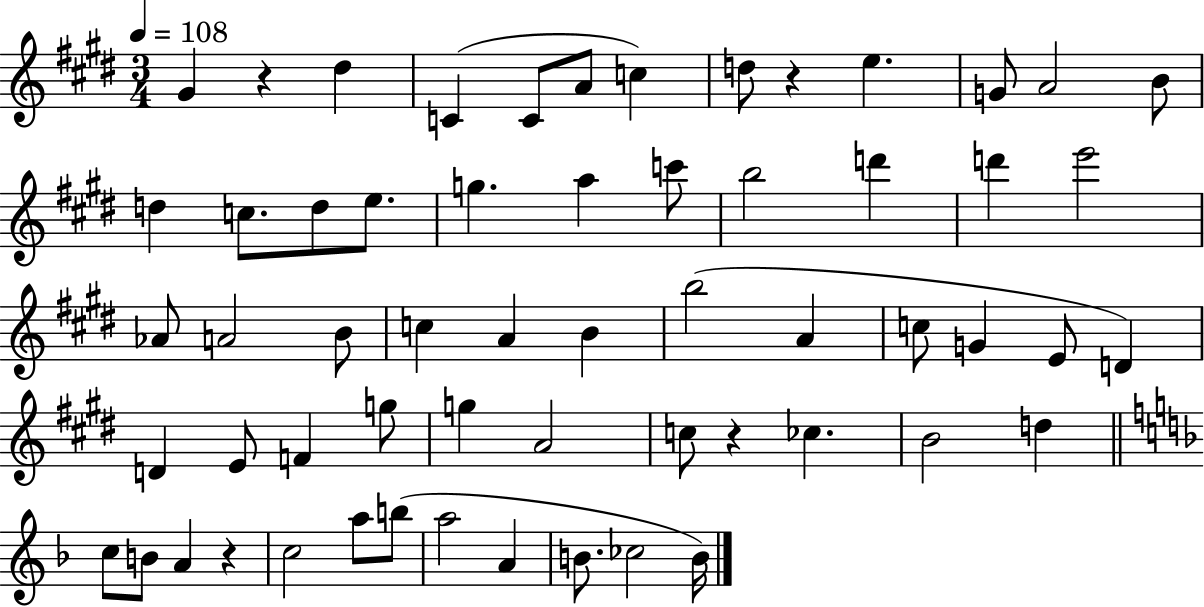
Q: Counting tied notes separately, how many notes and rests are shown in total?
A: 59